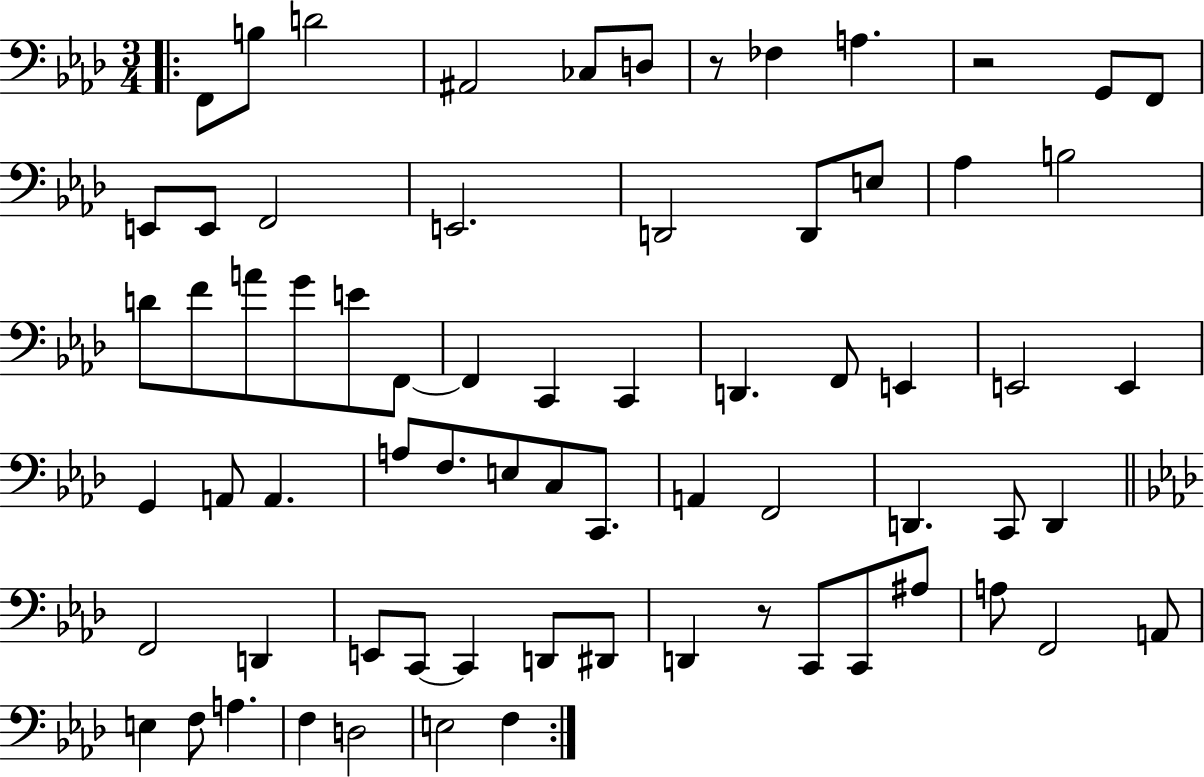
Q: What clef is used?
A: bass